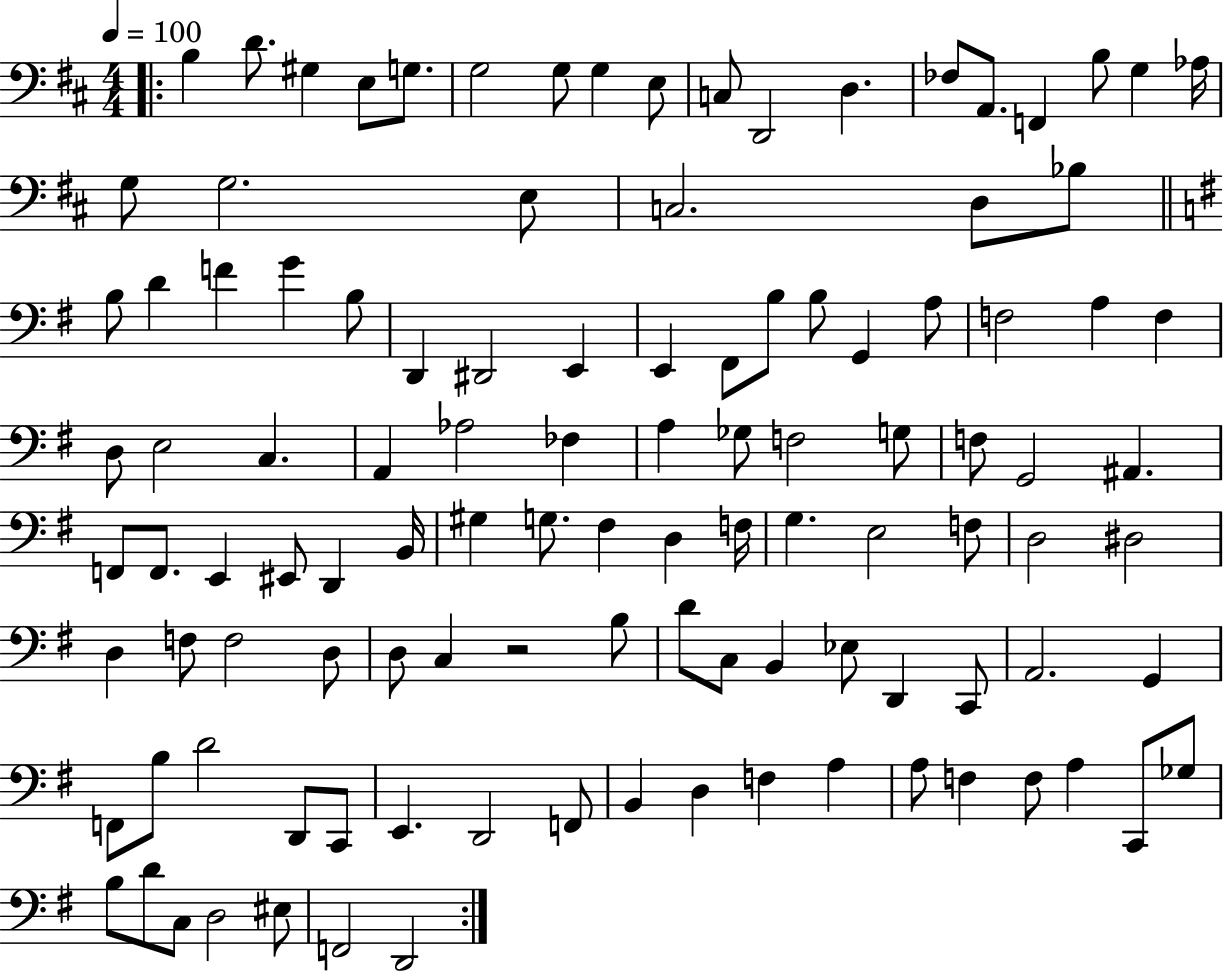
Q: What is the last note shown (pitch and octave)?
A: D2